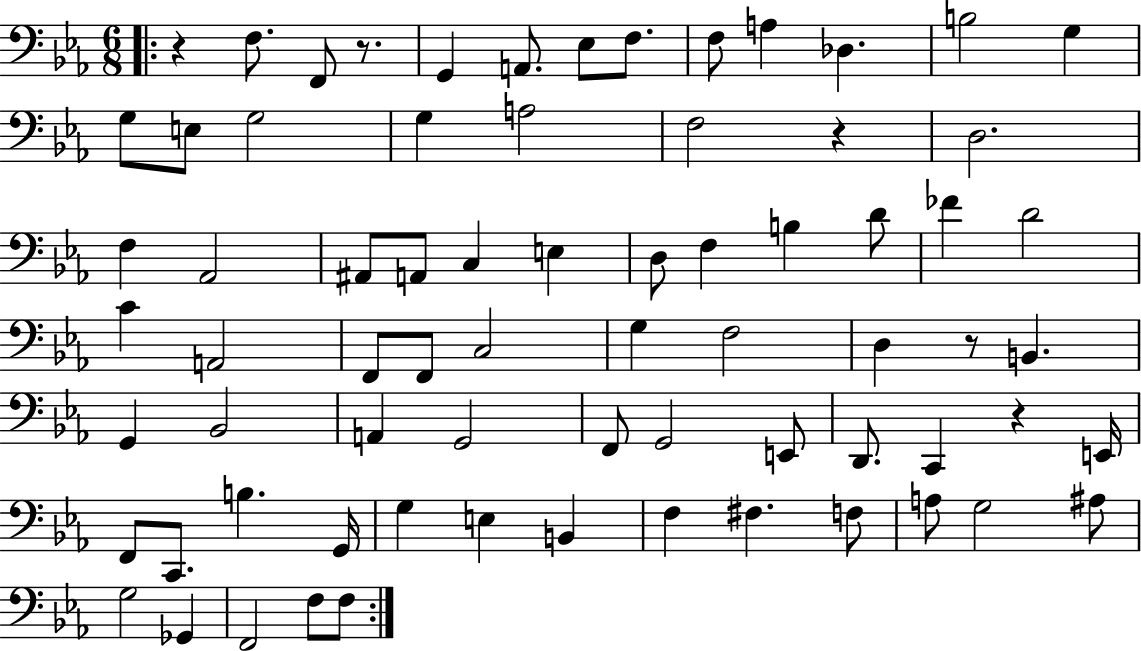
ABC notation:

X:1
T:
M:6/8
L:1/8
K:Eb clef=bass
|: z2 F,3/2 F,, z3/2 | G,,2 =A,,3/2 E, F,3/2 | F, =A,2 _D,3 | =B,4 G,2 |
G, =E, G,4 | G,2 =A,4 | F,4 z2 | D,6 |
F,2 A,,4 | ^A,, =A,, C,2 =E,2 | D, F,2 =B,2 D | _F2 D4 |
C2 =A,,4 | F,, F,, C,4 | G,2 F,4 | D,2 z =B,,3 |
G,,2 B,,4 | =A,,2 G,,4 | F,, G,,4 =E,, | D,,3/2 C,,2 z2 =E,,/2 |
F,, C,,3/2 =B,3 G,,/2 | G,2 =E,2 =B,,2 | F,2 ^F,3 =F, | =A, G,4 ^A, |
G,4 _G,,2 | F,,4 F, F, :|